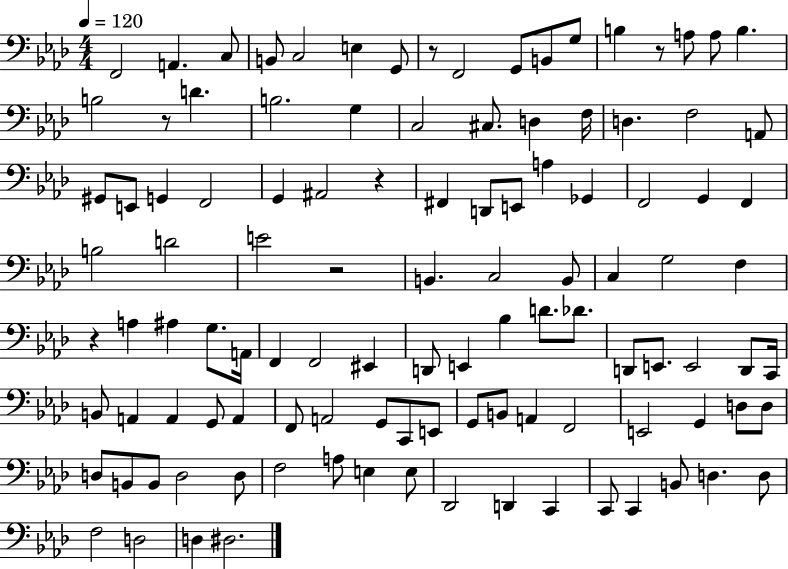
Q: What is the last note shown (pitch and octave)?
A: D#3